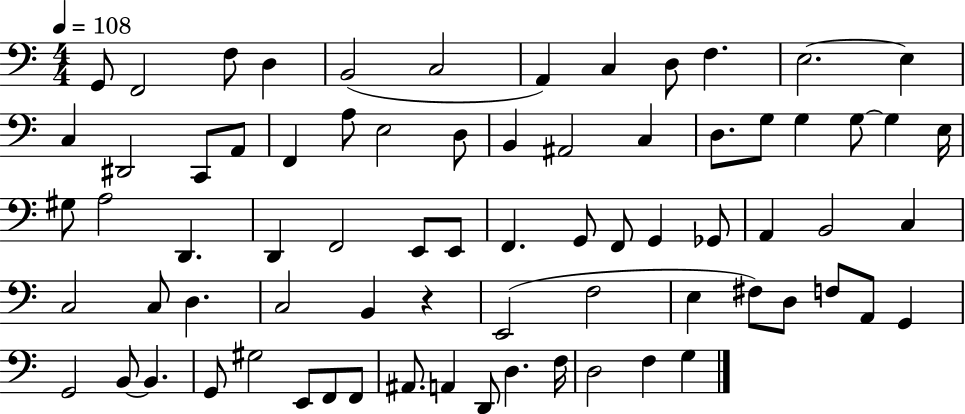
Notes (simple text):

G2/e F2/h F3/e D3/q B2/h C3/h A2/q C3/q D3/e F3/q. E3/h. E3/q C3/q D#2/h C2/e A2/e F2/q A3/e E3/h D3/e B2/q A#2/h C3/q D3/e. G3/e G3/q G3/e G3/q E3/s G#3/e A3/h D2/q. D2/q F2/h E2/e E2/e F2/q. G2/e F2/e G2/q Gb2/e A2/q B2/h C3/q C3/h C3/e D3/q. C3/h B2/q R/q E2/h F3/h E3/q F#3/e D3/e F3/e A2/e G2/q G2/h B2/e B2/q. G2/e G#3/h E2/e F2/e F2/e A#2/e. A2/q D2/e D3/q. F3/s D3/h F3/q G3/q